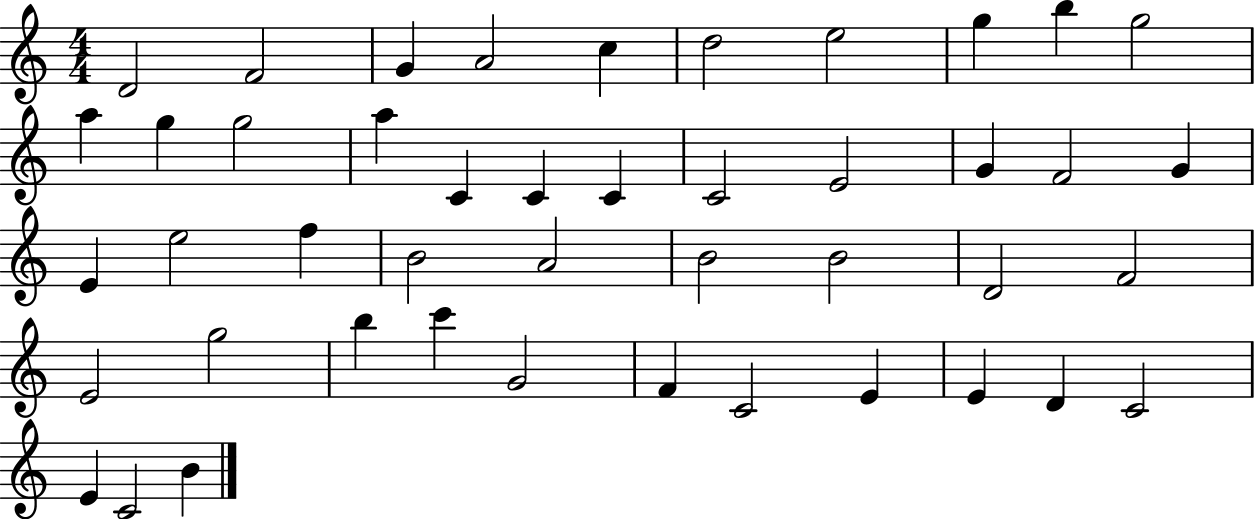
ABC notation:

X:1
T:
M:4/4
L:1/8
K:C
D4 F4 | G2 A4 c2 | d4 e4 | g2 b2 g4 |
a2 g2 g4 | a2 C2 C2 C2 | C4 E4 | G2 F4 G2 |
E2 e4 f2 | B4 A4 | B4 B4 | D4 F4 |
E4 g4 | b2 c'2 G4 | F2 C4 E2 | E2 D2 C4 |
E2 C4 B2 |]